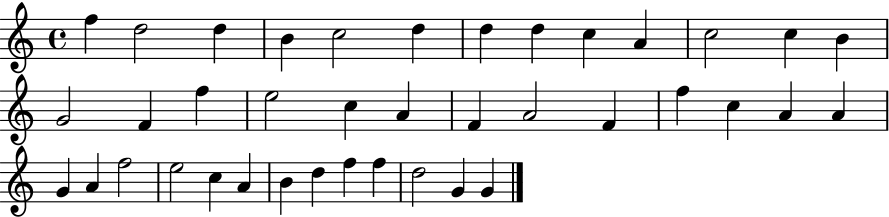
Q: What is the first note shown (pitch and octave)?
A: F5